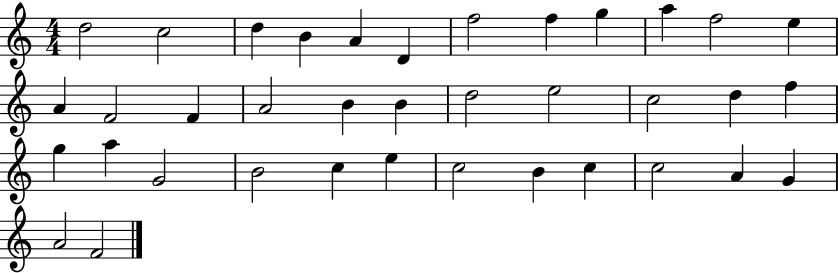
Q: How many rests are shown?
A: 0